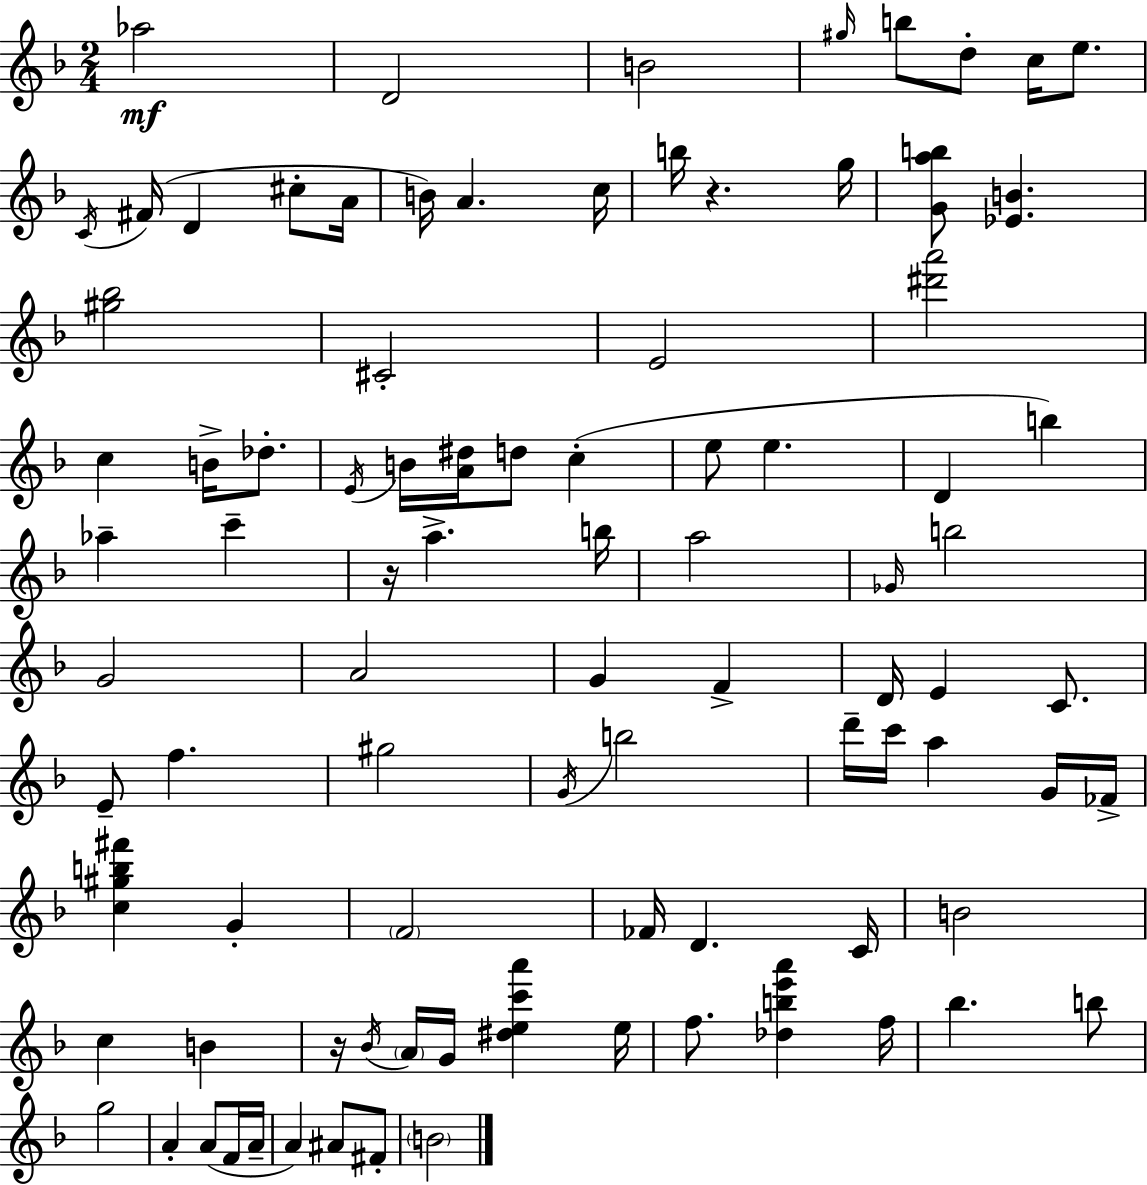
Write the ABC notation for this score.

X:1
T:
M:2/4
L:1/8
K:Dm
!mf!_a4 | D4 | =B4 | {^g/2} =b .d c/2 e3/2 |
{/C/2} (^F/2 D2 .^c A/2 | =B/2) A3 c/2 | =b/2 z3 g/2 | [Ga=b] [_E=B]3 |
[^gb]4 | .^C4 | E4 | [^d'a']4 |
c2 !accent!=B/2 ._d3/2 | {/E/2} =B/2 [A^d]/2 =d (.c2 | e e3 | D2 =b2) |
!tenuto!_a2 !tenuto!c'2 | z/2 !accent!a3 =b/2 | a4 | {_G/2} =b4 |
G4 | A4 | G2 !accent!F2 | D/2 E2 C3/2 |
!tenuto!E f3 | ^g4 | {/G/2} =b4 | !tenuto!d'/2 c'/2 a2 G/2 !accent!_F/2 |
[c^g=b^f']2 .=G2 | F4 | _F/2 D3 C/2 | =B4 |
c2 =B2 | z/2 {/B/2} A/2 G/2 [^dec'a']2 e/2 | f3/2 [_d=be'a']2 f/2 | b3 =b |
g4 | .A2 (A F/2 !tenuto!A/2 | A2) ^A .^F | =B4 |]